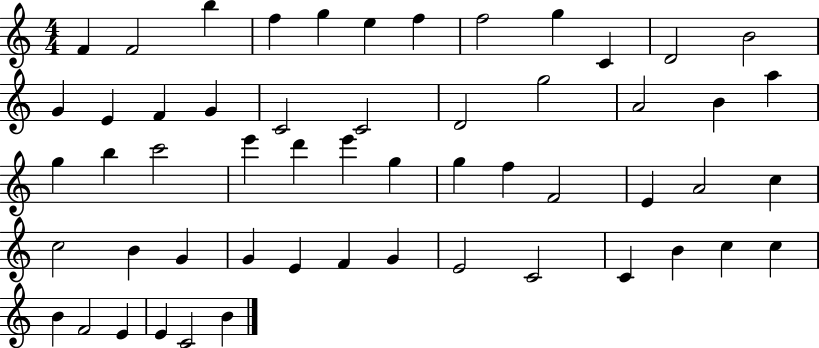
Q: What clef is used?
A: treble